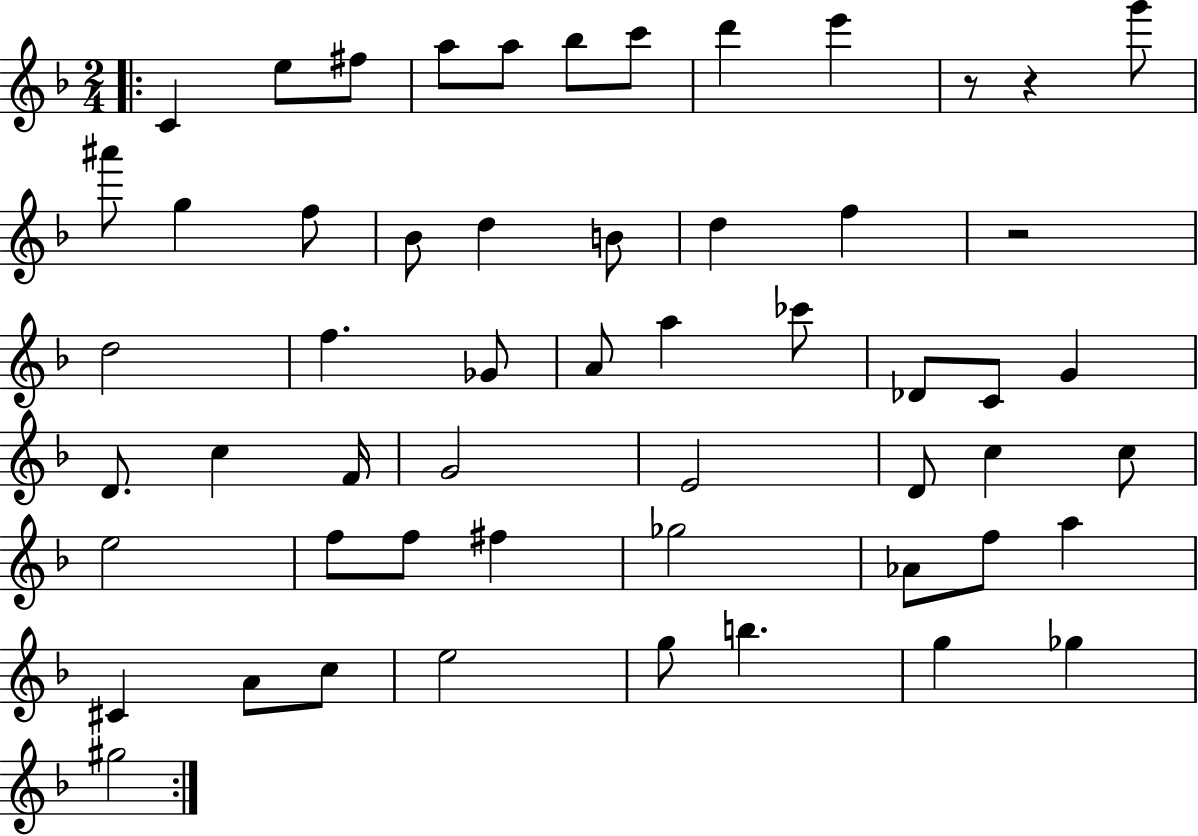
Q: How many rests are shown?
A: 3